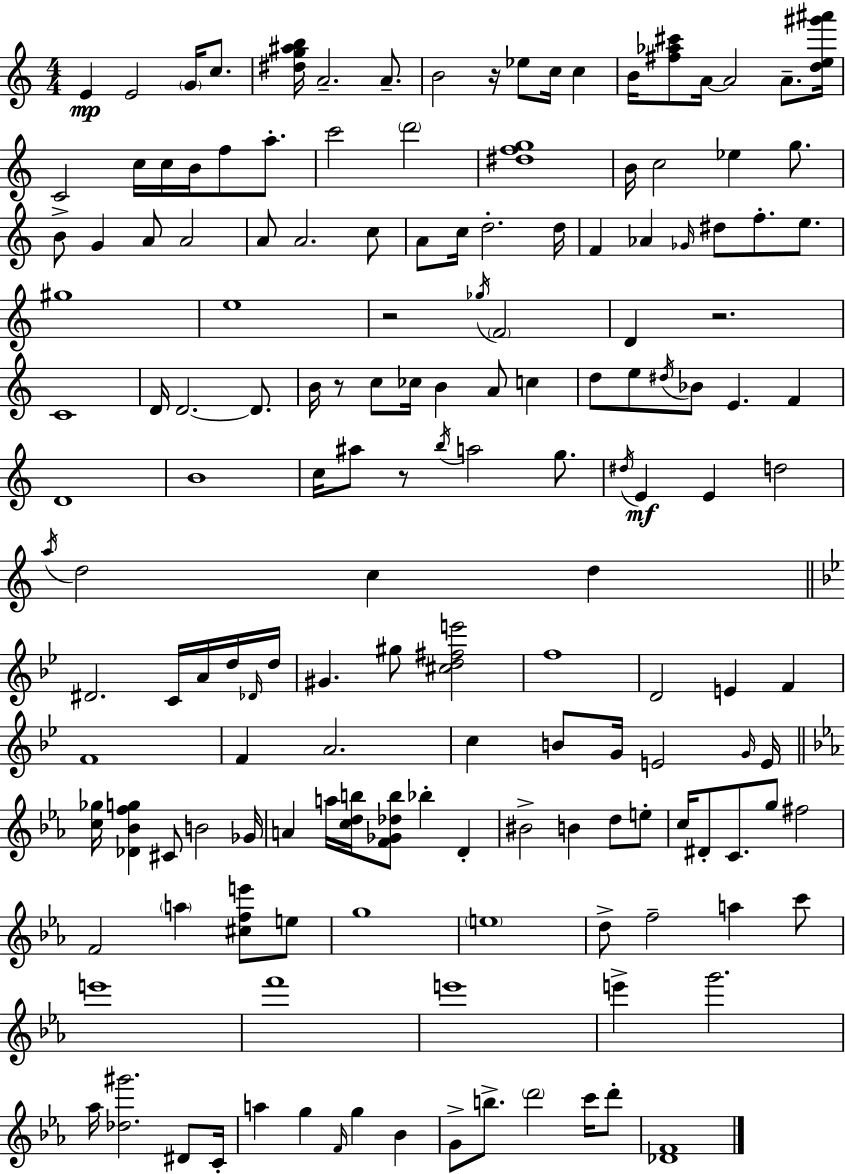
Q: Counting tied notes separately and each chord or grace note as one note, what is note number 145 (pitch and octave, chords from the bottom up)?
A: A5